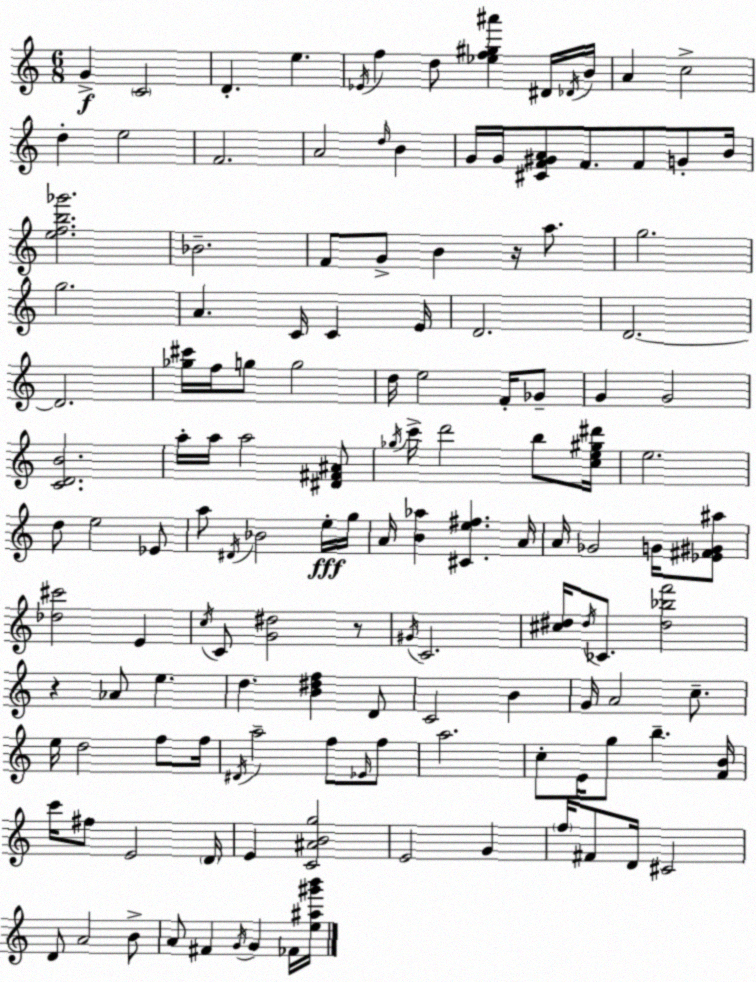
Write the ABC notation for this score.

X:1
T:
M:6/8
L:1/8
K:C
!f!!accent!G2 C4 | .D3 e3 | {/_E/2} f2 d [_ef^g^a']2 ^D/2 {/_D/2} B/2 | A2 !accent!c4 |
.d2 e4 | F6 | A4 {d/2} B2 | G/2 G/2 [^CF^GA] F3/2 F .=G B/2 |
[efb_g']6 | !tenuto!_B6 | F !accent!G B2 z/2 a3/2 | g6 |
g6 | A3 C/2 C2 E/2 | D6 | D6- |
D6 | [_g^c']/2 f/2 =g =g4 | d/2 e4 .F/2 !tenuto!_G | G2 G4 |
[CDB]6 | .a/2 a/2 a4 [^D^F^A] | {/_g/2} !accent!c'/2 d'4 b [ce^g^d']/2 | e6 |
d e4 _E | a {/^D/2} _B4 !fff!.e/2 g/2 | A/2 [B_a]2 [^Ce^f]3 =A/2 | A/2 _G4 =G/2 [_E^F^G^a] |
[_d^c']4 E2 | {/c/2} C [G^d]4 z | {/^G/2} C6 | [^c^d]/2 {/^d/2} _C3/2 [^d_bf']4 |
z2 _A e3 | d3 [B^df]2 =D | C4 B2 | G/2 A4 !tenuto!c3/2 |
e/2 d4 f f/2 | {/^D/2} !tenuto!a4 f {_E/2} f | a6 | .c E/2 g !tenuto!b3 [FB]/2 |
c'/2 ^f E4 D/2 | E2 [C^ABg]4 | E4 G2 | f/2 ^F D/2 ^C4 |
D A4 !accent!B | A ^F2 {/G/2} G2 _F/2 [e^a^g'b']/2 |]